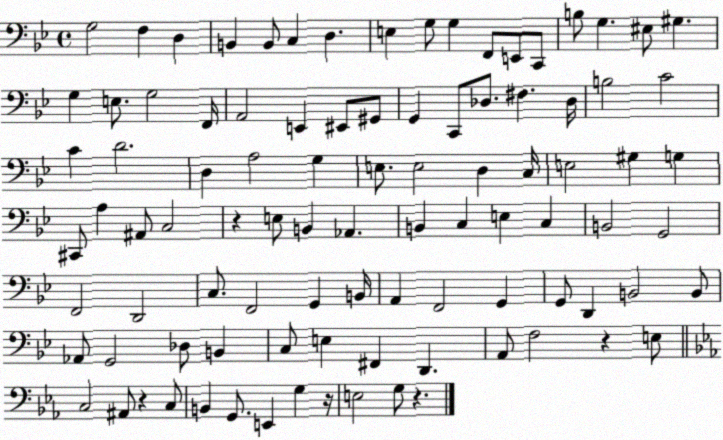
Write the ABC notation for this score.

X:1
T:
M:C
L:1/8
K:Bb clef=bass
G,4 F,2 D,2 | =B,,2 =B,, C,2 D,3 | =E,2 G, G,2 F,, =E,, C,, | =B, G,3 ^E, ^G,3 |
G,2 =E,3/2 G,4 F,,/2 | A,,4 =E,,2 ^E,, ^G,, | G,,2 C,, _D,3/2 ^F,3 _D,/2 | =B,4 C4 |
C2 D6 | D,2 A,4 G,2 | =E,3/2 =E,4 D,2 C,/2 | =E,4 ^G,2 =G,2 |
^C,, A,2 ^A,, =C,4 | z2 =E, =B,,2 _A,,3 | =B,,2 C,2 =E,2 C,2 | =B,,4 G,,4 |
F,,4 D,,4 | C,3/2 F,,4 G,,2 =B,,/2 | A,,2 F,,4 G,,2 | G,, D,,2 =B,,4 =B,, |
_A,, G,,4 _D, =B,,2 | C, =E,2 ^F,,2 D,,3 | A,, F,4 z2 =E, ||
K:Cm clef=bass
C,4 ^A,, z2 C, | =B,,2 G,,3/2 =E,,2 G,2 z/2 | =E,4 G, z3 |]